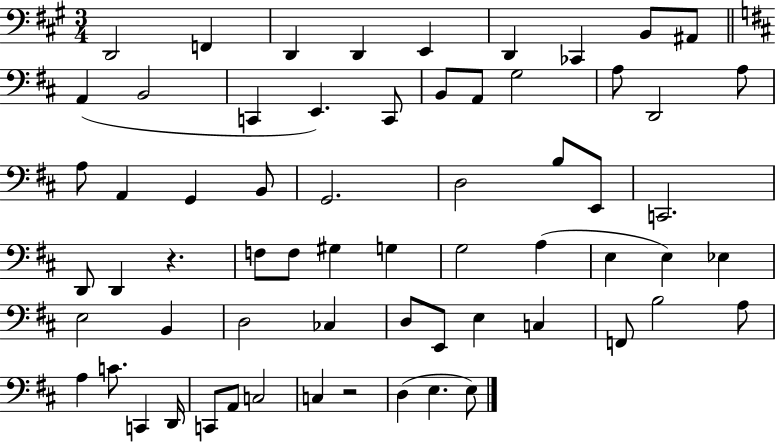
D2/h F2/q D2/q D2/q E2/q D2/q Cb2/q B2/e A#2/e A2/q B2/h C2/q E2/q. C2/e B2/e A2/e G3/h A3/e D2/h A3/e A3/e A2/q G2/q B2/e G2/h. D3/h B3/e E2/e C2/h. D2/e D2/q R/q. F3/e F3/e G#3/q G3/q G3/h A3/q E3/q E3/q Eb3/q E3/h B2/q D3/h Cb3/q D3/e E2/e E3/q C3/q F2/e B3/h A3/e A3/q C4/e. C2/q D2/s C2/e A2/e C3/h C3/q R/h D3/q E3/q. E3/e